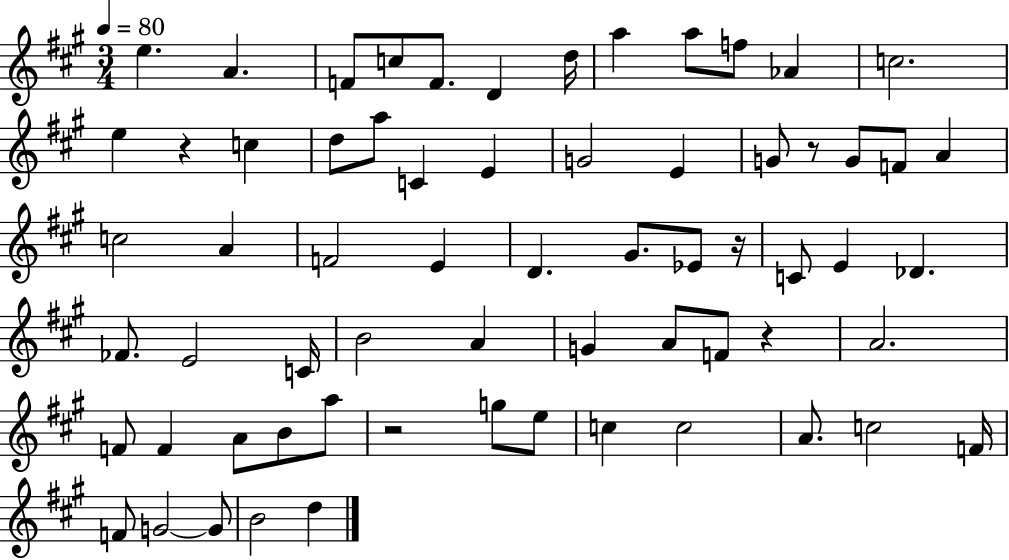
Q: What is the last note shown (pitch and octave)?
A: D5